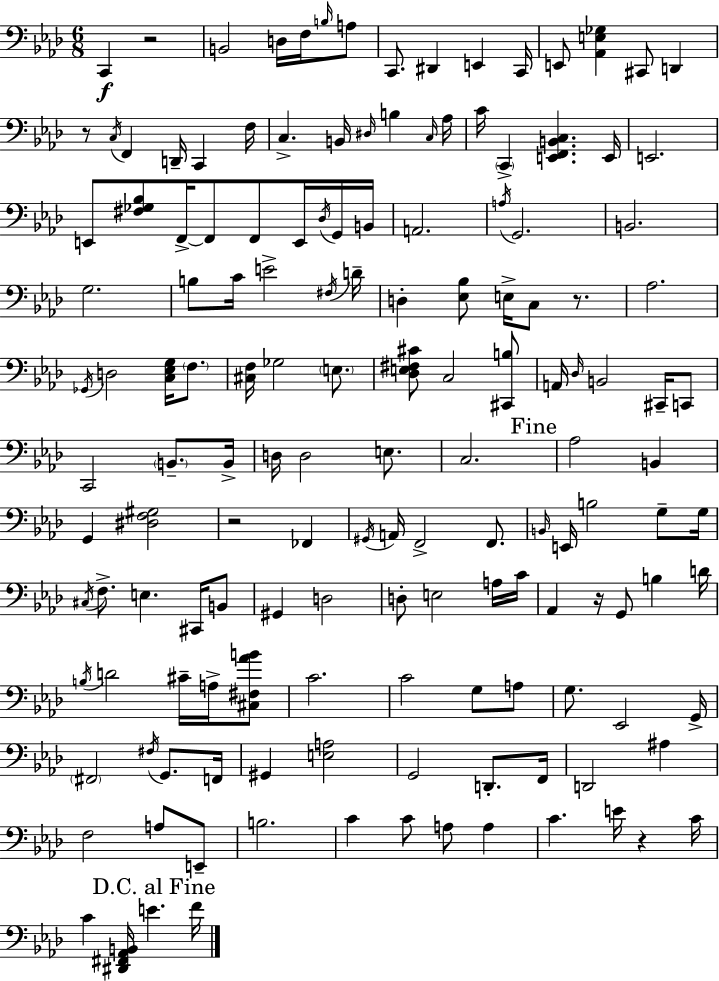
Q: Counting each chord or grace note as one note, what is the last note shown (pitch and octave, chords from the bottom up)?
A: F4